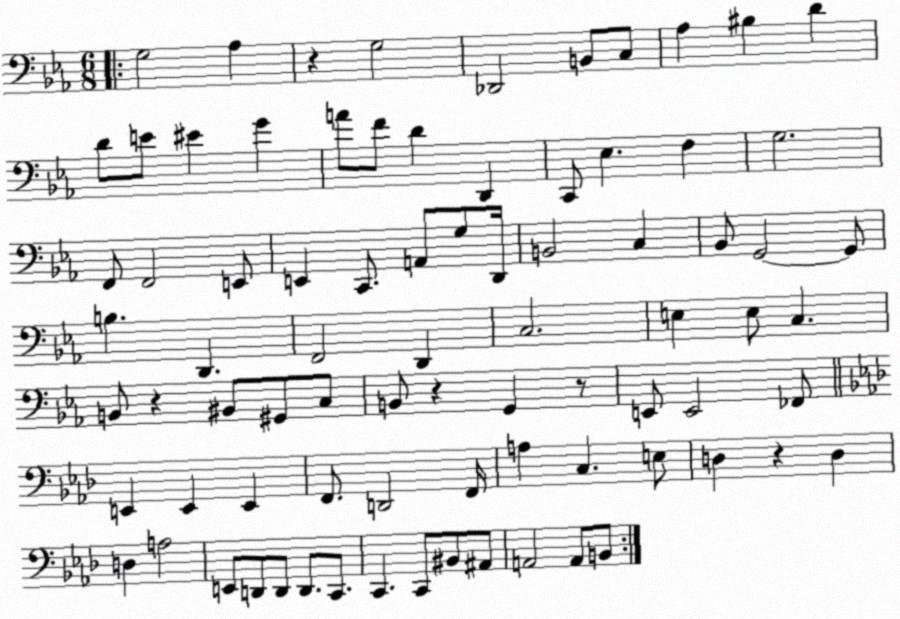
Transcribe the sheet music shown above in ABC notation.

X:1
T:
M:6/8
L:1/8
K:Eb clef=bass
|: G,4 A,2 | z2 G,4 | _D,,4 =B,, C, | A,2 ^B,2 D2 |
D =E ^E2 G2 | =A F D2 D,,2 | C,, E,3 F,2 | G,6 |
F,, F,,4 =E,, | =E,,2 C,,3/2 =A,, G, D,,/2 | =B,,4 C,2 | B,, G,,4- G,, |
=B,3 D,,3 | F,,4 D,,2 | C,6 | =E,2 =E, C,3 |
=B,, z2 ^B,, ^G,, C, | =B,, z2 G,,2 z | =E,, =E,,4 _F,, ||
K:Fm clef=bass
=E,,2 =E,,2 =E,,2 | F,,3/2 =D,,4 F,,/2 | =A,2 C,3 =E, | =D,2 z2 =D,2 |
=D,2 =A,4 | =E,, =D,, =D,, =D,,3/2 C,,3/2 | C,,3 C,, ^B,, ^A,, | =A,,4 =A,, =B,, :|